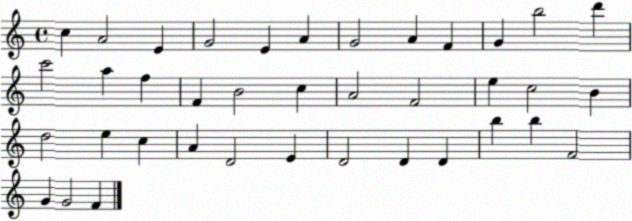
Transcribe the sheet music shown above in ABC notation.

X:1
T:
M:C
L:1/8
K:C
c2 A4 E2 | G4 E2 A2 | G4 A2 F2 | G2 b4 d'2 |
c'4 a2 f2 | F2 B4 c2 | A4 F4 | e2 c4 B2 |
d4 e2 c2 | A2 D4 E2 | D4 D2 D2 | b2 b2 F4 |
G2 G4 F2 |]